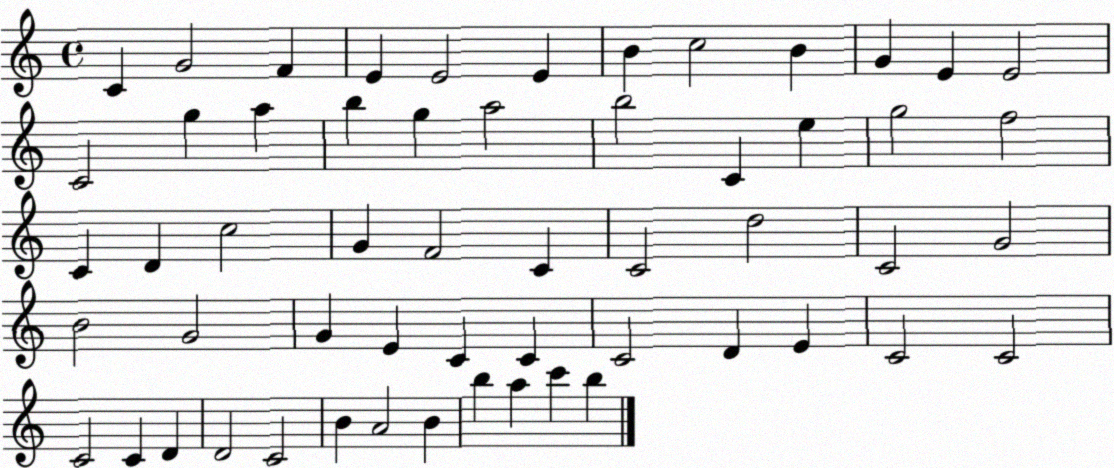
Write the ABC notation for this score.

X:1
T:
M:C
L:1/8
K:C
C2 G4 F2 | E2 E4 E2 | B2 c4 B2 | G2 E2 E4 |
C4 g2 a2 | b2 g2 a4 | b4 C2 e2 | g4 f4 |
C2 D2 c4 | G2 F4 C2 | C4 d4 | C4 G4 |
B4 G4 | G2 E2 C2 C2 | C4 D2 E2 | C4 C4 |
C4 C2 D2 | D4 C4 | B2 A4 B2 | b2 a2 c'2 b2 |]